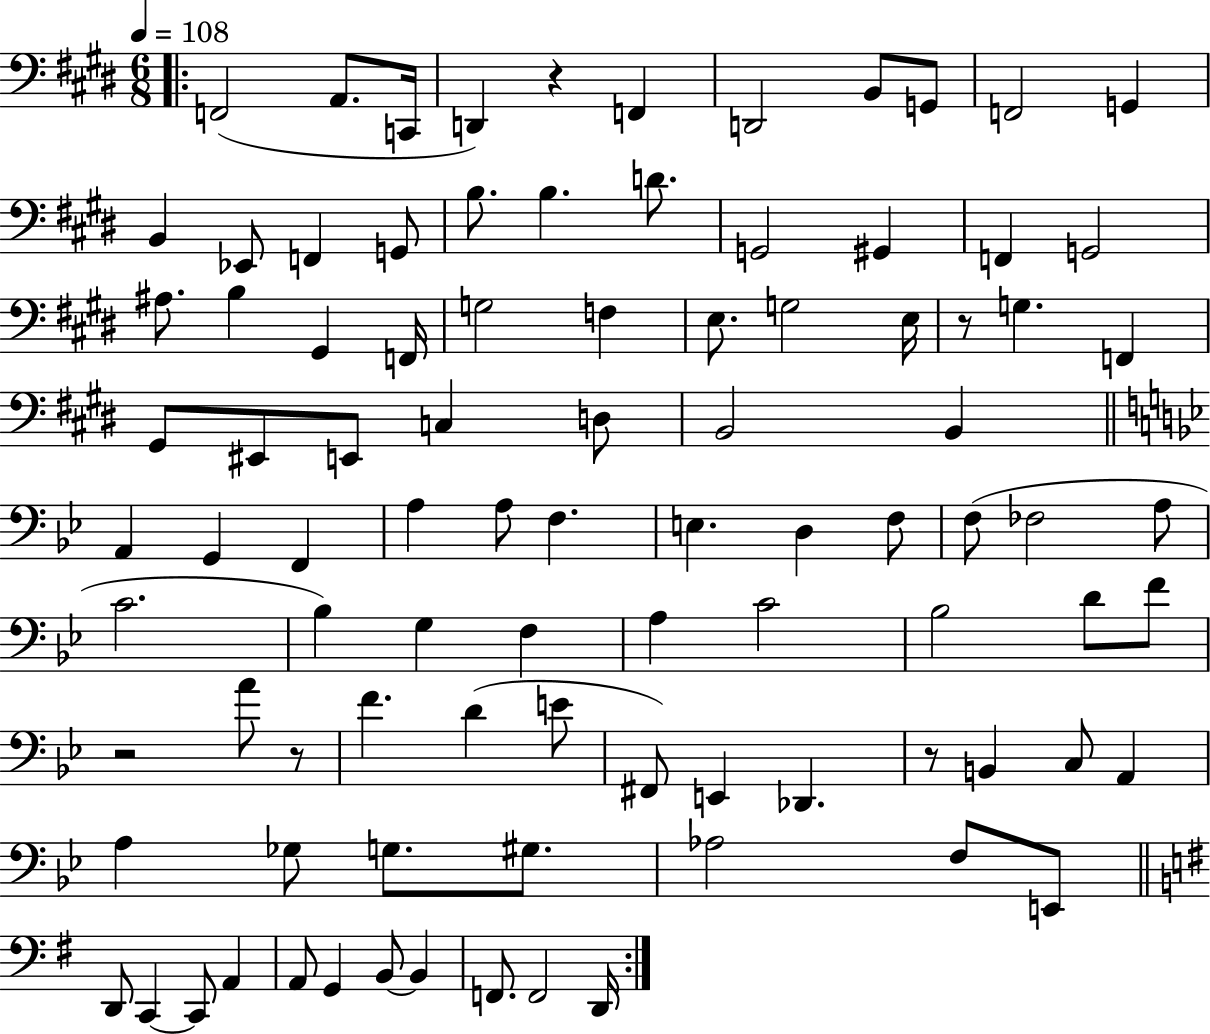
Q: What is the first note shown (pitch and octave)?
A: F2